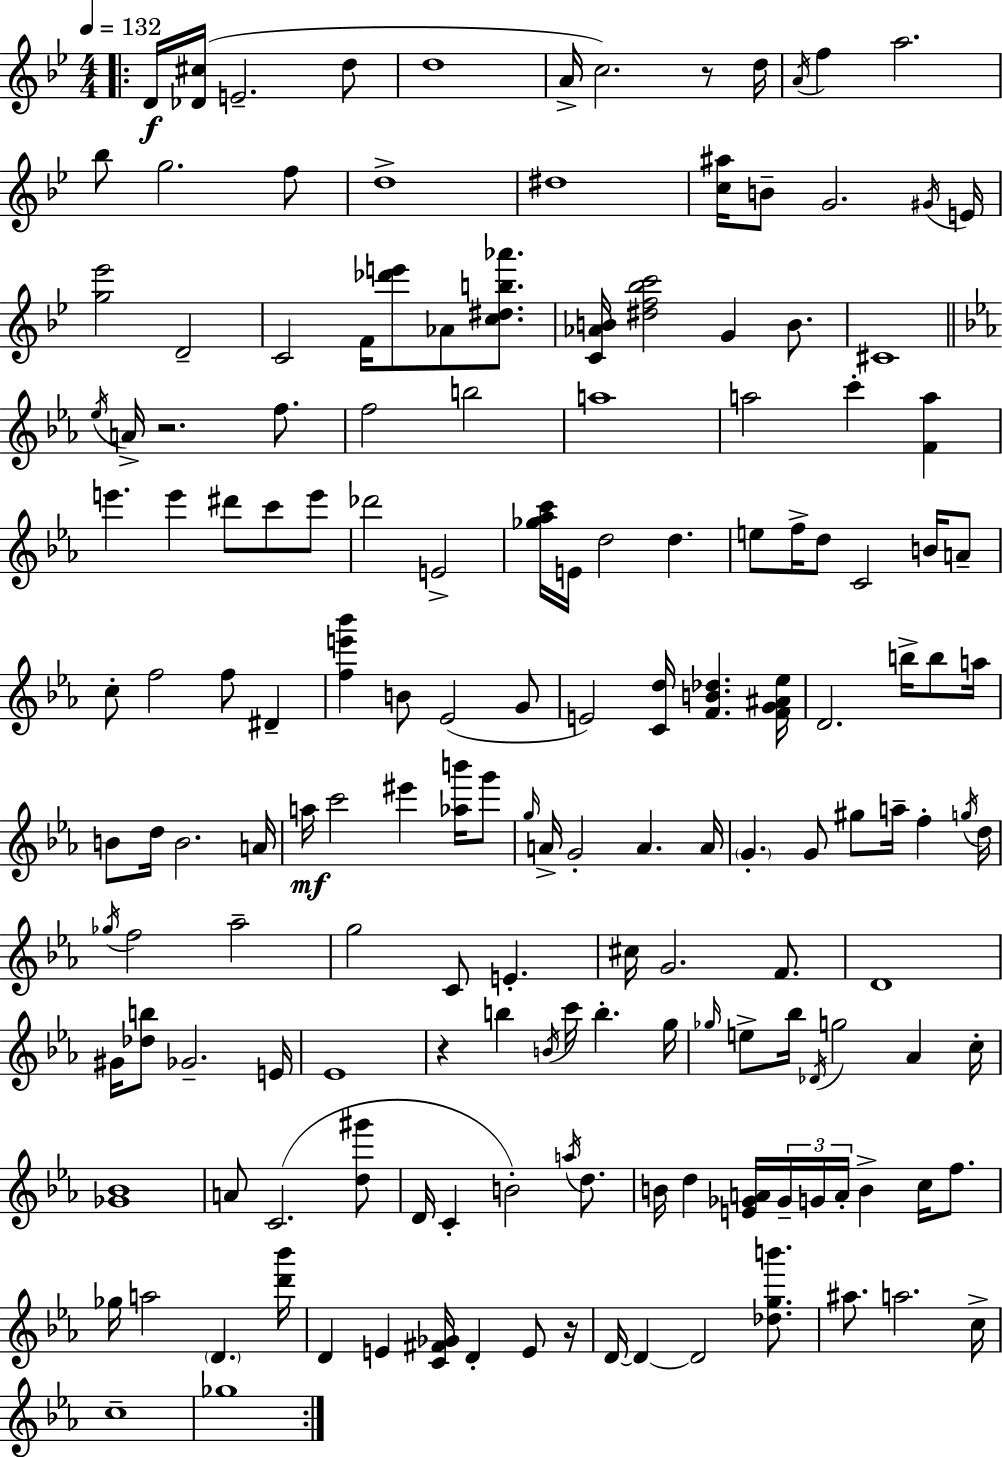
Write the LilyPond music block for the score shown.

{
  \clef treble
  \numericTimeSignature
  \time 4/4
  \key bes \major
  \tempo 4 = 132
  \repeat volta 2 { \bar ".|:" d'16\f <des' cis''>16( e'2.-- d''8 | d''1 | a'16-> c''2.) r8 d''16 | \acciaccatura { a'16 } f''4 a''2. | \break bes''8 g''2. f''8 | d''1-> | dis''1 | <c'' ais''>16 b'8-- g'2. \acciaccatura { gis'16 } e'16 | \break <g'' ees'''>2 d'2-- | c'2 f'16 <des''' e'''>8 aes'8 <c'' dis'' b'' aes'''>8. | <c' aes' b'>16 <dis'' f'' bes'' c'''>2 g'4 b'8. | cis'1 | \break \bar "||" \break \key ees \major \acciaccatura { ees''16 } a'16-> r2. f''8. | f''2 b''2 | a''1 | a''2 c'''4-. <f' a''>4 | \break e'''4. e'''4 dis'''8 c'''8 e'''8 | des'''2 e'2-> | <ges'' aes'' c'''>16 e'16 d''2 d''4. | e''8 f''16-> d''8 c'2 b'16 a'8-- | \break c''8-. f''2 f''8 dis'4-- | <f'' e''' bes'''>4 b'8 ees'2( g'8 | e'2) <c' d''>16 <f' b' des''>4. <f' g' ais' ees''>16 | d'2. b''16-> b''8 a''16 | \break b'8 d''16 b'2. a'16 | a''16\mf c'''2 eis'''4 <aes'' b'''>16 g'''8 | \grace { g''16 } a'16-> g'2-. a'4. a'16 | \parenthesize g'4.-. g'8 gis''8 a''16-- f''4-. \acciaccatura { g''16 } d''16 | \break \acciaccatura { ges''16 } f''2 aes''2-- | g''2 c'8 e'4.-. | cis''16 g'2. f'8. | d'1 | \break gis'16 <des'' b''>8 ges'2.-- e'16 | ees'1 | r4 b''4 \acciaccatura { b'16 } c'''16 b''4.-. g''16 | \grace { ges''16 } e''8-> bes''16 \acciaccatura { des'16 } g''2 aes'4 c''16-. | \break <ges' bes'>1 | a'8 c'2.( <d'' gis'''>8 | d'16 c'4-. b'2-.) \acciaccatura { a''16 } d''8. | b'16 d''4 <e' ges' a'>16 \tuplet 3/2 { ges'16-- g'16 a'16-. } b'4-> c''16 f''8. | \break ges''16 a''2 \parenthesize d'4. <d''' bes'''>16 | d'4 e'4 <c' fis' ges'>16 d'4-. e'8 r16 | d'16~ d'4~ d'2 <des'' g'' b'''>8. | ais''8. a''2. c''16-> | \break c''1-- | ges''1 | }
}